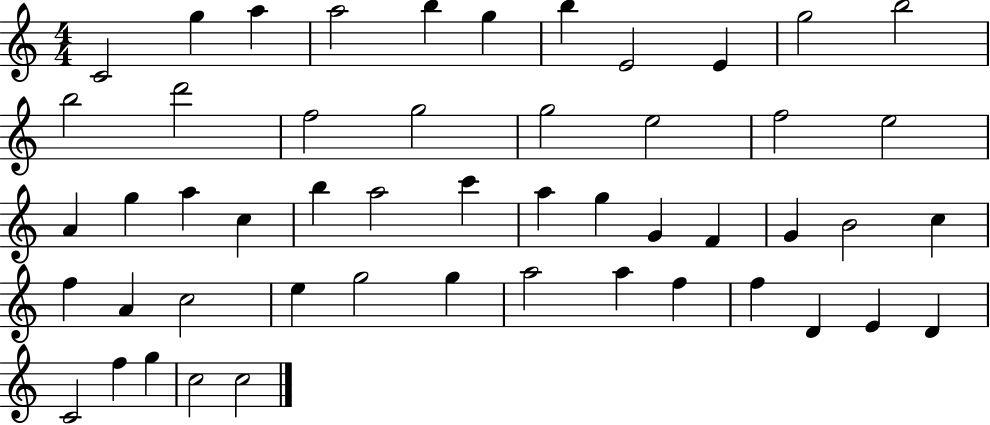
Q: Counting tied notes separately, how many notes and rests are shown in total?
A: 51